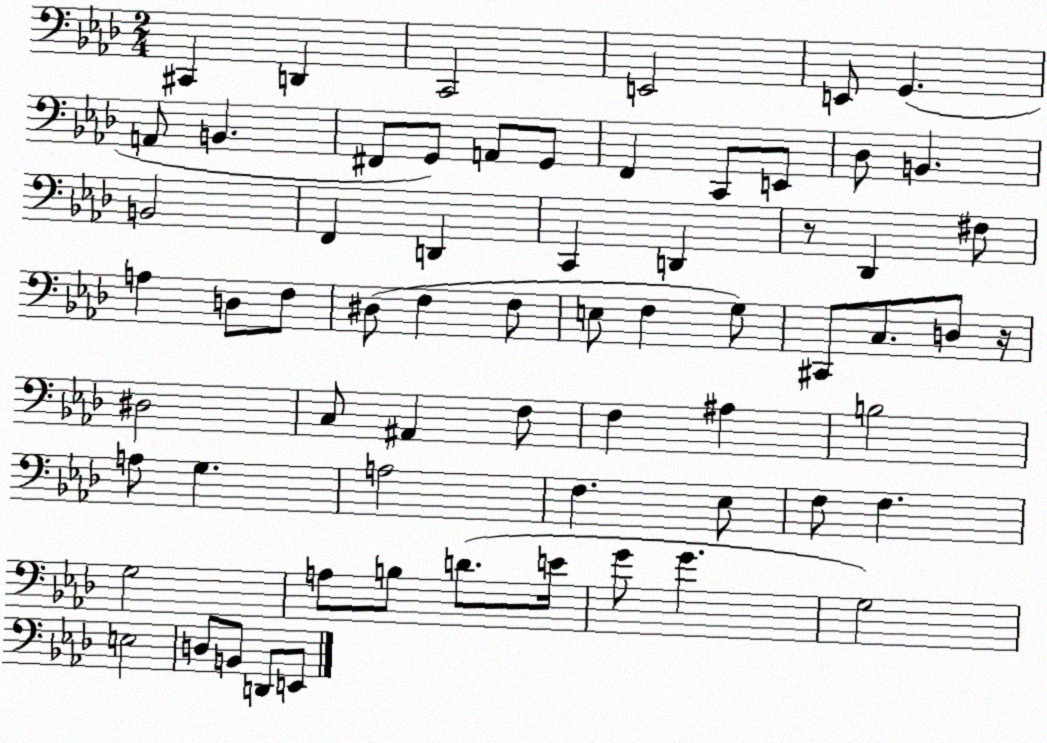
X:1
T:
M:2/4
L:1/8
K:Ab clef=bass
^C,,2 =D,,2 | C,,4 | =E,,4 | =E,, (G,,3 |
=A,, =B,,3 | ^F,, G,,) =A,, G,, | F,,2 C,, =E,, | D, =B,,3 |
=B,,4 | F,,2 =D,,2 | C,,2 =D,,2 | z D,,2 ^F, |
=A,2 =D, F, | (^D, F,2 F, | =E, F,2 G,) | ^C,, =C,3/2 =D, z/2 |
^D,4 | C, ^A,,2 F, | F,2 ^A,2 | =B,4 |
=A, G,3 | =A,4 | F,3 E, | F, F,3 |
G,4 | =A, =B, (=D3/2 =E/2 | G G3 | G,4) |
=E,4 | =D, =B,, =D,, =E,, |]